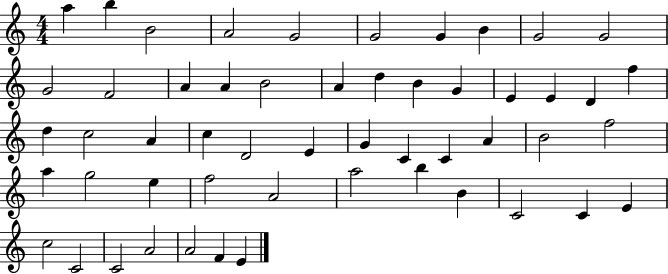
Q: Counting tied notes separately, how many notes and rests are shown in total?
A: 53